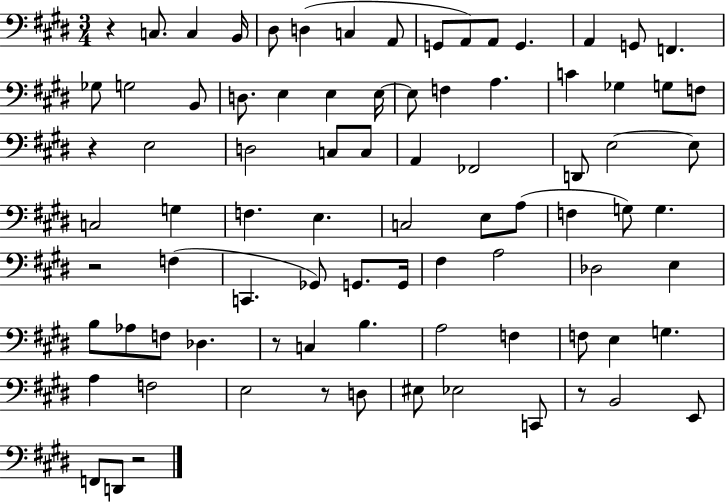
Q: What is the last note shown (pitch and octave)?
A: D2